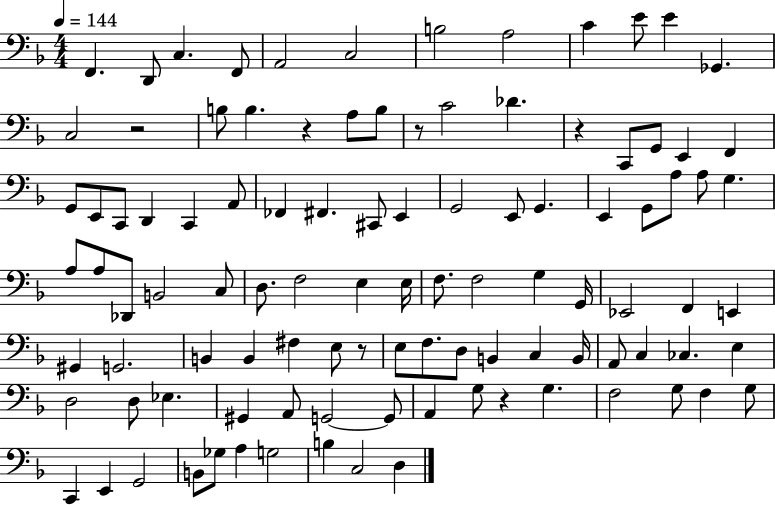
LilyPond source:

{
  \clef bass
  \numericTimeSignature
  \time 4/4
  \key f \major
  \tempo 4 = 144
  f,4. d,8 c4. f,8 | a,2 c2 | b2 a2 | c'4 e'8 e'4 ges,4. | \break c2 r2 | b8 b4. r4 a8 b8 | r8 c'2 des'4. | r4 c,8 g,8 e,4 f,4 | \break g,8 e,8 c,8 d,4 c,4 a,8 | fes,4 fis,4. cis,8 e,4 | g,2 e,8 g,4. | e,4 g,8 a8 a8 g4. | \break a8 a8 des,8 b,2 c8 | d8. f2 e4 e16 | f8. f2 g4 g,16 | ees,2 f,4 e,4 | \break gis,4 g,2. | b,4 b,4 fis4 e8 r8 | e8 f8. d8 b,4 c4 b,16 | a,8 c4 ces4. e4 | \break d2 d8 ees4. | gis,4 a,8 g,2~ g,8 | a,4 g8 r4 g4. | f2 g8 f4 g8 | \break c,4 e,4 g,2 | b,8 ges8 a4 g2 | b4 c2 d4 | \bar "|."
}